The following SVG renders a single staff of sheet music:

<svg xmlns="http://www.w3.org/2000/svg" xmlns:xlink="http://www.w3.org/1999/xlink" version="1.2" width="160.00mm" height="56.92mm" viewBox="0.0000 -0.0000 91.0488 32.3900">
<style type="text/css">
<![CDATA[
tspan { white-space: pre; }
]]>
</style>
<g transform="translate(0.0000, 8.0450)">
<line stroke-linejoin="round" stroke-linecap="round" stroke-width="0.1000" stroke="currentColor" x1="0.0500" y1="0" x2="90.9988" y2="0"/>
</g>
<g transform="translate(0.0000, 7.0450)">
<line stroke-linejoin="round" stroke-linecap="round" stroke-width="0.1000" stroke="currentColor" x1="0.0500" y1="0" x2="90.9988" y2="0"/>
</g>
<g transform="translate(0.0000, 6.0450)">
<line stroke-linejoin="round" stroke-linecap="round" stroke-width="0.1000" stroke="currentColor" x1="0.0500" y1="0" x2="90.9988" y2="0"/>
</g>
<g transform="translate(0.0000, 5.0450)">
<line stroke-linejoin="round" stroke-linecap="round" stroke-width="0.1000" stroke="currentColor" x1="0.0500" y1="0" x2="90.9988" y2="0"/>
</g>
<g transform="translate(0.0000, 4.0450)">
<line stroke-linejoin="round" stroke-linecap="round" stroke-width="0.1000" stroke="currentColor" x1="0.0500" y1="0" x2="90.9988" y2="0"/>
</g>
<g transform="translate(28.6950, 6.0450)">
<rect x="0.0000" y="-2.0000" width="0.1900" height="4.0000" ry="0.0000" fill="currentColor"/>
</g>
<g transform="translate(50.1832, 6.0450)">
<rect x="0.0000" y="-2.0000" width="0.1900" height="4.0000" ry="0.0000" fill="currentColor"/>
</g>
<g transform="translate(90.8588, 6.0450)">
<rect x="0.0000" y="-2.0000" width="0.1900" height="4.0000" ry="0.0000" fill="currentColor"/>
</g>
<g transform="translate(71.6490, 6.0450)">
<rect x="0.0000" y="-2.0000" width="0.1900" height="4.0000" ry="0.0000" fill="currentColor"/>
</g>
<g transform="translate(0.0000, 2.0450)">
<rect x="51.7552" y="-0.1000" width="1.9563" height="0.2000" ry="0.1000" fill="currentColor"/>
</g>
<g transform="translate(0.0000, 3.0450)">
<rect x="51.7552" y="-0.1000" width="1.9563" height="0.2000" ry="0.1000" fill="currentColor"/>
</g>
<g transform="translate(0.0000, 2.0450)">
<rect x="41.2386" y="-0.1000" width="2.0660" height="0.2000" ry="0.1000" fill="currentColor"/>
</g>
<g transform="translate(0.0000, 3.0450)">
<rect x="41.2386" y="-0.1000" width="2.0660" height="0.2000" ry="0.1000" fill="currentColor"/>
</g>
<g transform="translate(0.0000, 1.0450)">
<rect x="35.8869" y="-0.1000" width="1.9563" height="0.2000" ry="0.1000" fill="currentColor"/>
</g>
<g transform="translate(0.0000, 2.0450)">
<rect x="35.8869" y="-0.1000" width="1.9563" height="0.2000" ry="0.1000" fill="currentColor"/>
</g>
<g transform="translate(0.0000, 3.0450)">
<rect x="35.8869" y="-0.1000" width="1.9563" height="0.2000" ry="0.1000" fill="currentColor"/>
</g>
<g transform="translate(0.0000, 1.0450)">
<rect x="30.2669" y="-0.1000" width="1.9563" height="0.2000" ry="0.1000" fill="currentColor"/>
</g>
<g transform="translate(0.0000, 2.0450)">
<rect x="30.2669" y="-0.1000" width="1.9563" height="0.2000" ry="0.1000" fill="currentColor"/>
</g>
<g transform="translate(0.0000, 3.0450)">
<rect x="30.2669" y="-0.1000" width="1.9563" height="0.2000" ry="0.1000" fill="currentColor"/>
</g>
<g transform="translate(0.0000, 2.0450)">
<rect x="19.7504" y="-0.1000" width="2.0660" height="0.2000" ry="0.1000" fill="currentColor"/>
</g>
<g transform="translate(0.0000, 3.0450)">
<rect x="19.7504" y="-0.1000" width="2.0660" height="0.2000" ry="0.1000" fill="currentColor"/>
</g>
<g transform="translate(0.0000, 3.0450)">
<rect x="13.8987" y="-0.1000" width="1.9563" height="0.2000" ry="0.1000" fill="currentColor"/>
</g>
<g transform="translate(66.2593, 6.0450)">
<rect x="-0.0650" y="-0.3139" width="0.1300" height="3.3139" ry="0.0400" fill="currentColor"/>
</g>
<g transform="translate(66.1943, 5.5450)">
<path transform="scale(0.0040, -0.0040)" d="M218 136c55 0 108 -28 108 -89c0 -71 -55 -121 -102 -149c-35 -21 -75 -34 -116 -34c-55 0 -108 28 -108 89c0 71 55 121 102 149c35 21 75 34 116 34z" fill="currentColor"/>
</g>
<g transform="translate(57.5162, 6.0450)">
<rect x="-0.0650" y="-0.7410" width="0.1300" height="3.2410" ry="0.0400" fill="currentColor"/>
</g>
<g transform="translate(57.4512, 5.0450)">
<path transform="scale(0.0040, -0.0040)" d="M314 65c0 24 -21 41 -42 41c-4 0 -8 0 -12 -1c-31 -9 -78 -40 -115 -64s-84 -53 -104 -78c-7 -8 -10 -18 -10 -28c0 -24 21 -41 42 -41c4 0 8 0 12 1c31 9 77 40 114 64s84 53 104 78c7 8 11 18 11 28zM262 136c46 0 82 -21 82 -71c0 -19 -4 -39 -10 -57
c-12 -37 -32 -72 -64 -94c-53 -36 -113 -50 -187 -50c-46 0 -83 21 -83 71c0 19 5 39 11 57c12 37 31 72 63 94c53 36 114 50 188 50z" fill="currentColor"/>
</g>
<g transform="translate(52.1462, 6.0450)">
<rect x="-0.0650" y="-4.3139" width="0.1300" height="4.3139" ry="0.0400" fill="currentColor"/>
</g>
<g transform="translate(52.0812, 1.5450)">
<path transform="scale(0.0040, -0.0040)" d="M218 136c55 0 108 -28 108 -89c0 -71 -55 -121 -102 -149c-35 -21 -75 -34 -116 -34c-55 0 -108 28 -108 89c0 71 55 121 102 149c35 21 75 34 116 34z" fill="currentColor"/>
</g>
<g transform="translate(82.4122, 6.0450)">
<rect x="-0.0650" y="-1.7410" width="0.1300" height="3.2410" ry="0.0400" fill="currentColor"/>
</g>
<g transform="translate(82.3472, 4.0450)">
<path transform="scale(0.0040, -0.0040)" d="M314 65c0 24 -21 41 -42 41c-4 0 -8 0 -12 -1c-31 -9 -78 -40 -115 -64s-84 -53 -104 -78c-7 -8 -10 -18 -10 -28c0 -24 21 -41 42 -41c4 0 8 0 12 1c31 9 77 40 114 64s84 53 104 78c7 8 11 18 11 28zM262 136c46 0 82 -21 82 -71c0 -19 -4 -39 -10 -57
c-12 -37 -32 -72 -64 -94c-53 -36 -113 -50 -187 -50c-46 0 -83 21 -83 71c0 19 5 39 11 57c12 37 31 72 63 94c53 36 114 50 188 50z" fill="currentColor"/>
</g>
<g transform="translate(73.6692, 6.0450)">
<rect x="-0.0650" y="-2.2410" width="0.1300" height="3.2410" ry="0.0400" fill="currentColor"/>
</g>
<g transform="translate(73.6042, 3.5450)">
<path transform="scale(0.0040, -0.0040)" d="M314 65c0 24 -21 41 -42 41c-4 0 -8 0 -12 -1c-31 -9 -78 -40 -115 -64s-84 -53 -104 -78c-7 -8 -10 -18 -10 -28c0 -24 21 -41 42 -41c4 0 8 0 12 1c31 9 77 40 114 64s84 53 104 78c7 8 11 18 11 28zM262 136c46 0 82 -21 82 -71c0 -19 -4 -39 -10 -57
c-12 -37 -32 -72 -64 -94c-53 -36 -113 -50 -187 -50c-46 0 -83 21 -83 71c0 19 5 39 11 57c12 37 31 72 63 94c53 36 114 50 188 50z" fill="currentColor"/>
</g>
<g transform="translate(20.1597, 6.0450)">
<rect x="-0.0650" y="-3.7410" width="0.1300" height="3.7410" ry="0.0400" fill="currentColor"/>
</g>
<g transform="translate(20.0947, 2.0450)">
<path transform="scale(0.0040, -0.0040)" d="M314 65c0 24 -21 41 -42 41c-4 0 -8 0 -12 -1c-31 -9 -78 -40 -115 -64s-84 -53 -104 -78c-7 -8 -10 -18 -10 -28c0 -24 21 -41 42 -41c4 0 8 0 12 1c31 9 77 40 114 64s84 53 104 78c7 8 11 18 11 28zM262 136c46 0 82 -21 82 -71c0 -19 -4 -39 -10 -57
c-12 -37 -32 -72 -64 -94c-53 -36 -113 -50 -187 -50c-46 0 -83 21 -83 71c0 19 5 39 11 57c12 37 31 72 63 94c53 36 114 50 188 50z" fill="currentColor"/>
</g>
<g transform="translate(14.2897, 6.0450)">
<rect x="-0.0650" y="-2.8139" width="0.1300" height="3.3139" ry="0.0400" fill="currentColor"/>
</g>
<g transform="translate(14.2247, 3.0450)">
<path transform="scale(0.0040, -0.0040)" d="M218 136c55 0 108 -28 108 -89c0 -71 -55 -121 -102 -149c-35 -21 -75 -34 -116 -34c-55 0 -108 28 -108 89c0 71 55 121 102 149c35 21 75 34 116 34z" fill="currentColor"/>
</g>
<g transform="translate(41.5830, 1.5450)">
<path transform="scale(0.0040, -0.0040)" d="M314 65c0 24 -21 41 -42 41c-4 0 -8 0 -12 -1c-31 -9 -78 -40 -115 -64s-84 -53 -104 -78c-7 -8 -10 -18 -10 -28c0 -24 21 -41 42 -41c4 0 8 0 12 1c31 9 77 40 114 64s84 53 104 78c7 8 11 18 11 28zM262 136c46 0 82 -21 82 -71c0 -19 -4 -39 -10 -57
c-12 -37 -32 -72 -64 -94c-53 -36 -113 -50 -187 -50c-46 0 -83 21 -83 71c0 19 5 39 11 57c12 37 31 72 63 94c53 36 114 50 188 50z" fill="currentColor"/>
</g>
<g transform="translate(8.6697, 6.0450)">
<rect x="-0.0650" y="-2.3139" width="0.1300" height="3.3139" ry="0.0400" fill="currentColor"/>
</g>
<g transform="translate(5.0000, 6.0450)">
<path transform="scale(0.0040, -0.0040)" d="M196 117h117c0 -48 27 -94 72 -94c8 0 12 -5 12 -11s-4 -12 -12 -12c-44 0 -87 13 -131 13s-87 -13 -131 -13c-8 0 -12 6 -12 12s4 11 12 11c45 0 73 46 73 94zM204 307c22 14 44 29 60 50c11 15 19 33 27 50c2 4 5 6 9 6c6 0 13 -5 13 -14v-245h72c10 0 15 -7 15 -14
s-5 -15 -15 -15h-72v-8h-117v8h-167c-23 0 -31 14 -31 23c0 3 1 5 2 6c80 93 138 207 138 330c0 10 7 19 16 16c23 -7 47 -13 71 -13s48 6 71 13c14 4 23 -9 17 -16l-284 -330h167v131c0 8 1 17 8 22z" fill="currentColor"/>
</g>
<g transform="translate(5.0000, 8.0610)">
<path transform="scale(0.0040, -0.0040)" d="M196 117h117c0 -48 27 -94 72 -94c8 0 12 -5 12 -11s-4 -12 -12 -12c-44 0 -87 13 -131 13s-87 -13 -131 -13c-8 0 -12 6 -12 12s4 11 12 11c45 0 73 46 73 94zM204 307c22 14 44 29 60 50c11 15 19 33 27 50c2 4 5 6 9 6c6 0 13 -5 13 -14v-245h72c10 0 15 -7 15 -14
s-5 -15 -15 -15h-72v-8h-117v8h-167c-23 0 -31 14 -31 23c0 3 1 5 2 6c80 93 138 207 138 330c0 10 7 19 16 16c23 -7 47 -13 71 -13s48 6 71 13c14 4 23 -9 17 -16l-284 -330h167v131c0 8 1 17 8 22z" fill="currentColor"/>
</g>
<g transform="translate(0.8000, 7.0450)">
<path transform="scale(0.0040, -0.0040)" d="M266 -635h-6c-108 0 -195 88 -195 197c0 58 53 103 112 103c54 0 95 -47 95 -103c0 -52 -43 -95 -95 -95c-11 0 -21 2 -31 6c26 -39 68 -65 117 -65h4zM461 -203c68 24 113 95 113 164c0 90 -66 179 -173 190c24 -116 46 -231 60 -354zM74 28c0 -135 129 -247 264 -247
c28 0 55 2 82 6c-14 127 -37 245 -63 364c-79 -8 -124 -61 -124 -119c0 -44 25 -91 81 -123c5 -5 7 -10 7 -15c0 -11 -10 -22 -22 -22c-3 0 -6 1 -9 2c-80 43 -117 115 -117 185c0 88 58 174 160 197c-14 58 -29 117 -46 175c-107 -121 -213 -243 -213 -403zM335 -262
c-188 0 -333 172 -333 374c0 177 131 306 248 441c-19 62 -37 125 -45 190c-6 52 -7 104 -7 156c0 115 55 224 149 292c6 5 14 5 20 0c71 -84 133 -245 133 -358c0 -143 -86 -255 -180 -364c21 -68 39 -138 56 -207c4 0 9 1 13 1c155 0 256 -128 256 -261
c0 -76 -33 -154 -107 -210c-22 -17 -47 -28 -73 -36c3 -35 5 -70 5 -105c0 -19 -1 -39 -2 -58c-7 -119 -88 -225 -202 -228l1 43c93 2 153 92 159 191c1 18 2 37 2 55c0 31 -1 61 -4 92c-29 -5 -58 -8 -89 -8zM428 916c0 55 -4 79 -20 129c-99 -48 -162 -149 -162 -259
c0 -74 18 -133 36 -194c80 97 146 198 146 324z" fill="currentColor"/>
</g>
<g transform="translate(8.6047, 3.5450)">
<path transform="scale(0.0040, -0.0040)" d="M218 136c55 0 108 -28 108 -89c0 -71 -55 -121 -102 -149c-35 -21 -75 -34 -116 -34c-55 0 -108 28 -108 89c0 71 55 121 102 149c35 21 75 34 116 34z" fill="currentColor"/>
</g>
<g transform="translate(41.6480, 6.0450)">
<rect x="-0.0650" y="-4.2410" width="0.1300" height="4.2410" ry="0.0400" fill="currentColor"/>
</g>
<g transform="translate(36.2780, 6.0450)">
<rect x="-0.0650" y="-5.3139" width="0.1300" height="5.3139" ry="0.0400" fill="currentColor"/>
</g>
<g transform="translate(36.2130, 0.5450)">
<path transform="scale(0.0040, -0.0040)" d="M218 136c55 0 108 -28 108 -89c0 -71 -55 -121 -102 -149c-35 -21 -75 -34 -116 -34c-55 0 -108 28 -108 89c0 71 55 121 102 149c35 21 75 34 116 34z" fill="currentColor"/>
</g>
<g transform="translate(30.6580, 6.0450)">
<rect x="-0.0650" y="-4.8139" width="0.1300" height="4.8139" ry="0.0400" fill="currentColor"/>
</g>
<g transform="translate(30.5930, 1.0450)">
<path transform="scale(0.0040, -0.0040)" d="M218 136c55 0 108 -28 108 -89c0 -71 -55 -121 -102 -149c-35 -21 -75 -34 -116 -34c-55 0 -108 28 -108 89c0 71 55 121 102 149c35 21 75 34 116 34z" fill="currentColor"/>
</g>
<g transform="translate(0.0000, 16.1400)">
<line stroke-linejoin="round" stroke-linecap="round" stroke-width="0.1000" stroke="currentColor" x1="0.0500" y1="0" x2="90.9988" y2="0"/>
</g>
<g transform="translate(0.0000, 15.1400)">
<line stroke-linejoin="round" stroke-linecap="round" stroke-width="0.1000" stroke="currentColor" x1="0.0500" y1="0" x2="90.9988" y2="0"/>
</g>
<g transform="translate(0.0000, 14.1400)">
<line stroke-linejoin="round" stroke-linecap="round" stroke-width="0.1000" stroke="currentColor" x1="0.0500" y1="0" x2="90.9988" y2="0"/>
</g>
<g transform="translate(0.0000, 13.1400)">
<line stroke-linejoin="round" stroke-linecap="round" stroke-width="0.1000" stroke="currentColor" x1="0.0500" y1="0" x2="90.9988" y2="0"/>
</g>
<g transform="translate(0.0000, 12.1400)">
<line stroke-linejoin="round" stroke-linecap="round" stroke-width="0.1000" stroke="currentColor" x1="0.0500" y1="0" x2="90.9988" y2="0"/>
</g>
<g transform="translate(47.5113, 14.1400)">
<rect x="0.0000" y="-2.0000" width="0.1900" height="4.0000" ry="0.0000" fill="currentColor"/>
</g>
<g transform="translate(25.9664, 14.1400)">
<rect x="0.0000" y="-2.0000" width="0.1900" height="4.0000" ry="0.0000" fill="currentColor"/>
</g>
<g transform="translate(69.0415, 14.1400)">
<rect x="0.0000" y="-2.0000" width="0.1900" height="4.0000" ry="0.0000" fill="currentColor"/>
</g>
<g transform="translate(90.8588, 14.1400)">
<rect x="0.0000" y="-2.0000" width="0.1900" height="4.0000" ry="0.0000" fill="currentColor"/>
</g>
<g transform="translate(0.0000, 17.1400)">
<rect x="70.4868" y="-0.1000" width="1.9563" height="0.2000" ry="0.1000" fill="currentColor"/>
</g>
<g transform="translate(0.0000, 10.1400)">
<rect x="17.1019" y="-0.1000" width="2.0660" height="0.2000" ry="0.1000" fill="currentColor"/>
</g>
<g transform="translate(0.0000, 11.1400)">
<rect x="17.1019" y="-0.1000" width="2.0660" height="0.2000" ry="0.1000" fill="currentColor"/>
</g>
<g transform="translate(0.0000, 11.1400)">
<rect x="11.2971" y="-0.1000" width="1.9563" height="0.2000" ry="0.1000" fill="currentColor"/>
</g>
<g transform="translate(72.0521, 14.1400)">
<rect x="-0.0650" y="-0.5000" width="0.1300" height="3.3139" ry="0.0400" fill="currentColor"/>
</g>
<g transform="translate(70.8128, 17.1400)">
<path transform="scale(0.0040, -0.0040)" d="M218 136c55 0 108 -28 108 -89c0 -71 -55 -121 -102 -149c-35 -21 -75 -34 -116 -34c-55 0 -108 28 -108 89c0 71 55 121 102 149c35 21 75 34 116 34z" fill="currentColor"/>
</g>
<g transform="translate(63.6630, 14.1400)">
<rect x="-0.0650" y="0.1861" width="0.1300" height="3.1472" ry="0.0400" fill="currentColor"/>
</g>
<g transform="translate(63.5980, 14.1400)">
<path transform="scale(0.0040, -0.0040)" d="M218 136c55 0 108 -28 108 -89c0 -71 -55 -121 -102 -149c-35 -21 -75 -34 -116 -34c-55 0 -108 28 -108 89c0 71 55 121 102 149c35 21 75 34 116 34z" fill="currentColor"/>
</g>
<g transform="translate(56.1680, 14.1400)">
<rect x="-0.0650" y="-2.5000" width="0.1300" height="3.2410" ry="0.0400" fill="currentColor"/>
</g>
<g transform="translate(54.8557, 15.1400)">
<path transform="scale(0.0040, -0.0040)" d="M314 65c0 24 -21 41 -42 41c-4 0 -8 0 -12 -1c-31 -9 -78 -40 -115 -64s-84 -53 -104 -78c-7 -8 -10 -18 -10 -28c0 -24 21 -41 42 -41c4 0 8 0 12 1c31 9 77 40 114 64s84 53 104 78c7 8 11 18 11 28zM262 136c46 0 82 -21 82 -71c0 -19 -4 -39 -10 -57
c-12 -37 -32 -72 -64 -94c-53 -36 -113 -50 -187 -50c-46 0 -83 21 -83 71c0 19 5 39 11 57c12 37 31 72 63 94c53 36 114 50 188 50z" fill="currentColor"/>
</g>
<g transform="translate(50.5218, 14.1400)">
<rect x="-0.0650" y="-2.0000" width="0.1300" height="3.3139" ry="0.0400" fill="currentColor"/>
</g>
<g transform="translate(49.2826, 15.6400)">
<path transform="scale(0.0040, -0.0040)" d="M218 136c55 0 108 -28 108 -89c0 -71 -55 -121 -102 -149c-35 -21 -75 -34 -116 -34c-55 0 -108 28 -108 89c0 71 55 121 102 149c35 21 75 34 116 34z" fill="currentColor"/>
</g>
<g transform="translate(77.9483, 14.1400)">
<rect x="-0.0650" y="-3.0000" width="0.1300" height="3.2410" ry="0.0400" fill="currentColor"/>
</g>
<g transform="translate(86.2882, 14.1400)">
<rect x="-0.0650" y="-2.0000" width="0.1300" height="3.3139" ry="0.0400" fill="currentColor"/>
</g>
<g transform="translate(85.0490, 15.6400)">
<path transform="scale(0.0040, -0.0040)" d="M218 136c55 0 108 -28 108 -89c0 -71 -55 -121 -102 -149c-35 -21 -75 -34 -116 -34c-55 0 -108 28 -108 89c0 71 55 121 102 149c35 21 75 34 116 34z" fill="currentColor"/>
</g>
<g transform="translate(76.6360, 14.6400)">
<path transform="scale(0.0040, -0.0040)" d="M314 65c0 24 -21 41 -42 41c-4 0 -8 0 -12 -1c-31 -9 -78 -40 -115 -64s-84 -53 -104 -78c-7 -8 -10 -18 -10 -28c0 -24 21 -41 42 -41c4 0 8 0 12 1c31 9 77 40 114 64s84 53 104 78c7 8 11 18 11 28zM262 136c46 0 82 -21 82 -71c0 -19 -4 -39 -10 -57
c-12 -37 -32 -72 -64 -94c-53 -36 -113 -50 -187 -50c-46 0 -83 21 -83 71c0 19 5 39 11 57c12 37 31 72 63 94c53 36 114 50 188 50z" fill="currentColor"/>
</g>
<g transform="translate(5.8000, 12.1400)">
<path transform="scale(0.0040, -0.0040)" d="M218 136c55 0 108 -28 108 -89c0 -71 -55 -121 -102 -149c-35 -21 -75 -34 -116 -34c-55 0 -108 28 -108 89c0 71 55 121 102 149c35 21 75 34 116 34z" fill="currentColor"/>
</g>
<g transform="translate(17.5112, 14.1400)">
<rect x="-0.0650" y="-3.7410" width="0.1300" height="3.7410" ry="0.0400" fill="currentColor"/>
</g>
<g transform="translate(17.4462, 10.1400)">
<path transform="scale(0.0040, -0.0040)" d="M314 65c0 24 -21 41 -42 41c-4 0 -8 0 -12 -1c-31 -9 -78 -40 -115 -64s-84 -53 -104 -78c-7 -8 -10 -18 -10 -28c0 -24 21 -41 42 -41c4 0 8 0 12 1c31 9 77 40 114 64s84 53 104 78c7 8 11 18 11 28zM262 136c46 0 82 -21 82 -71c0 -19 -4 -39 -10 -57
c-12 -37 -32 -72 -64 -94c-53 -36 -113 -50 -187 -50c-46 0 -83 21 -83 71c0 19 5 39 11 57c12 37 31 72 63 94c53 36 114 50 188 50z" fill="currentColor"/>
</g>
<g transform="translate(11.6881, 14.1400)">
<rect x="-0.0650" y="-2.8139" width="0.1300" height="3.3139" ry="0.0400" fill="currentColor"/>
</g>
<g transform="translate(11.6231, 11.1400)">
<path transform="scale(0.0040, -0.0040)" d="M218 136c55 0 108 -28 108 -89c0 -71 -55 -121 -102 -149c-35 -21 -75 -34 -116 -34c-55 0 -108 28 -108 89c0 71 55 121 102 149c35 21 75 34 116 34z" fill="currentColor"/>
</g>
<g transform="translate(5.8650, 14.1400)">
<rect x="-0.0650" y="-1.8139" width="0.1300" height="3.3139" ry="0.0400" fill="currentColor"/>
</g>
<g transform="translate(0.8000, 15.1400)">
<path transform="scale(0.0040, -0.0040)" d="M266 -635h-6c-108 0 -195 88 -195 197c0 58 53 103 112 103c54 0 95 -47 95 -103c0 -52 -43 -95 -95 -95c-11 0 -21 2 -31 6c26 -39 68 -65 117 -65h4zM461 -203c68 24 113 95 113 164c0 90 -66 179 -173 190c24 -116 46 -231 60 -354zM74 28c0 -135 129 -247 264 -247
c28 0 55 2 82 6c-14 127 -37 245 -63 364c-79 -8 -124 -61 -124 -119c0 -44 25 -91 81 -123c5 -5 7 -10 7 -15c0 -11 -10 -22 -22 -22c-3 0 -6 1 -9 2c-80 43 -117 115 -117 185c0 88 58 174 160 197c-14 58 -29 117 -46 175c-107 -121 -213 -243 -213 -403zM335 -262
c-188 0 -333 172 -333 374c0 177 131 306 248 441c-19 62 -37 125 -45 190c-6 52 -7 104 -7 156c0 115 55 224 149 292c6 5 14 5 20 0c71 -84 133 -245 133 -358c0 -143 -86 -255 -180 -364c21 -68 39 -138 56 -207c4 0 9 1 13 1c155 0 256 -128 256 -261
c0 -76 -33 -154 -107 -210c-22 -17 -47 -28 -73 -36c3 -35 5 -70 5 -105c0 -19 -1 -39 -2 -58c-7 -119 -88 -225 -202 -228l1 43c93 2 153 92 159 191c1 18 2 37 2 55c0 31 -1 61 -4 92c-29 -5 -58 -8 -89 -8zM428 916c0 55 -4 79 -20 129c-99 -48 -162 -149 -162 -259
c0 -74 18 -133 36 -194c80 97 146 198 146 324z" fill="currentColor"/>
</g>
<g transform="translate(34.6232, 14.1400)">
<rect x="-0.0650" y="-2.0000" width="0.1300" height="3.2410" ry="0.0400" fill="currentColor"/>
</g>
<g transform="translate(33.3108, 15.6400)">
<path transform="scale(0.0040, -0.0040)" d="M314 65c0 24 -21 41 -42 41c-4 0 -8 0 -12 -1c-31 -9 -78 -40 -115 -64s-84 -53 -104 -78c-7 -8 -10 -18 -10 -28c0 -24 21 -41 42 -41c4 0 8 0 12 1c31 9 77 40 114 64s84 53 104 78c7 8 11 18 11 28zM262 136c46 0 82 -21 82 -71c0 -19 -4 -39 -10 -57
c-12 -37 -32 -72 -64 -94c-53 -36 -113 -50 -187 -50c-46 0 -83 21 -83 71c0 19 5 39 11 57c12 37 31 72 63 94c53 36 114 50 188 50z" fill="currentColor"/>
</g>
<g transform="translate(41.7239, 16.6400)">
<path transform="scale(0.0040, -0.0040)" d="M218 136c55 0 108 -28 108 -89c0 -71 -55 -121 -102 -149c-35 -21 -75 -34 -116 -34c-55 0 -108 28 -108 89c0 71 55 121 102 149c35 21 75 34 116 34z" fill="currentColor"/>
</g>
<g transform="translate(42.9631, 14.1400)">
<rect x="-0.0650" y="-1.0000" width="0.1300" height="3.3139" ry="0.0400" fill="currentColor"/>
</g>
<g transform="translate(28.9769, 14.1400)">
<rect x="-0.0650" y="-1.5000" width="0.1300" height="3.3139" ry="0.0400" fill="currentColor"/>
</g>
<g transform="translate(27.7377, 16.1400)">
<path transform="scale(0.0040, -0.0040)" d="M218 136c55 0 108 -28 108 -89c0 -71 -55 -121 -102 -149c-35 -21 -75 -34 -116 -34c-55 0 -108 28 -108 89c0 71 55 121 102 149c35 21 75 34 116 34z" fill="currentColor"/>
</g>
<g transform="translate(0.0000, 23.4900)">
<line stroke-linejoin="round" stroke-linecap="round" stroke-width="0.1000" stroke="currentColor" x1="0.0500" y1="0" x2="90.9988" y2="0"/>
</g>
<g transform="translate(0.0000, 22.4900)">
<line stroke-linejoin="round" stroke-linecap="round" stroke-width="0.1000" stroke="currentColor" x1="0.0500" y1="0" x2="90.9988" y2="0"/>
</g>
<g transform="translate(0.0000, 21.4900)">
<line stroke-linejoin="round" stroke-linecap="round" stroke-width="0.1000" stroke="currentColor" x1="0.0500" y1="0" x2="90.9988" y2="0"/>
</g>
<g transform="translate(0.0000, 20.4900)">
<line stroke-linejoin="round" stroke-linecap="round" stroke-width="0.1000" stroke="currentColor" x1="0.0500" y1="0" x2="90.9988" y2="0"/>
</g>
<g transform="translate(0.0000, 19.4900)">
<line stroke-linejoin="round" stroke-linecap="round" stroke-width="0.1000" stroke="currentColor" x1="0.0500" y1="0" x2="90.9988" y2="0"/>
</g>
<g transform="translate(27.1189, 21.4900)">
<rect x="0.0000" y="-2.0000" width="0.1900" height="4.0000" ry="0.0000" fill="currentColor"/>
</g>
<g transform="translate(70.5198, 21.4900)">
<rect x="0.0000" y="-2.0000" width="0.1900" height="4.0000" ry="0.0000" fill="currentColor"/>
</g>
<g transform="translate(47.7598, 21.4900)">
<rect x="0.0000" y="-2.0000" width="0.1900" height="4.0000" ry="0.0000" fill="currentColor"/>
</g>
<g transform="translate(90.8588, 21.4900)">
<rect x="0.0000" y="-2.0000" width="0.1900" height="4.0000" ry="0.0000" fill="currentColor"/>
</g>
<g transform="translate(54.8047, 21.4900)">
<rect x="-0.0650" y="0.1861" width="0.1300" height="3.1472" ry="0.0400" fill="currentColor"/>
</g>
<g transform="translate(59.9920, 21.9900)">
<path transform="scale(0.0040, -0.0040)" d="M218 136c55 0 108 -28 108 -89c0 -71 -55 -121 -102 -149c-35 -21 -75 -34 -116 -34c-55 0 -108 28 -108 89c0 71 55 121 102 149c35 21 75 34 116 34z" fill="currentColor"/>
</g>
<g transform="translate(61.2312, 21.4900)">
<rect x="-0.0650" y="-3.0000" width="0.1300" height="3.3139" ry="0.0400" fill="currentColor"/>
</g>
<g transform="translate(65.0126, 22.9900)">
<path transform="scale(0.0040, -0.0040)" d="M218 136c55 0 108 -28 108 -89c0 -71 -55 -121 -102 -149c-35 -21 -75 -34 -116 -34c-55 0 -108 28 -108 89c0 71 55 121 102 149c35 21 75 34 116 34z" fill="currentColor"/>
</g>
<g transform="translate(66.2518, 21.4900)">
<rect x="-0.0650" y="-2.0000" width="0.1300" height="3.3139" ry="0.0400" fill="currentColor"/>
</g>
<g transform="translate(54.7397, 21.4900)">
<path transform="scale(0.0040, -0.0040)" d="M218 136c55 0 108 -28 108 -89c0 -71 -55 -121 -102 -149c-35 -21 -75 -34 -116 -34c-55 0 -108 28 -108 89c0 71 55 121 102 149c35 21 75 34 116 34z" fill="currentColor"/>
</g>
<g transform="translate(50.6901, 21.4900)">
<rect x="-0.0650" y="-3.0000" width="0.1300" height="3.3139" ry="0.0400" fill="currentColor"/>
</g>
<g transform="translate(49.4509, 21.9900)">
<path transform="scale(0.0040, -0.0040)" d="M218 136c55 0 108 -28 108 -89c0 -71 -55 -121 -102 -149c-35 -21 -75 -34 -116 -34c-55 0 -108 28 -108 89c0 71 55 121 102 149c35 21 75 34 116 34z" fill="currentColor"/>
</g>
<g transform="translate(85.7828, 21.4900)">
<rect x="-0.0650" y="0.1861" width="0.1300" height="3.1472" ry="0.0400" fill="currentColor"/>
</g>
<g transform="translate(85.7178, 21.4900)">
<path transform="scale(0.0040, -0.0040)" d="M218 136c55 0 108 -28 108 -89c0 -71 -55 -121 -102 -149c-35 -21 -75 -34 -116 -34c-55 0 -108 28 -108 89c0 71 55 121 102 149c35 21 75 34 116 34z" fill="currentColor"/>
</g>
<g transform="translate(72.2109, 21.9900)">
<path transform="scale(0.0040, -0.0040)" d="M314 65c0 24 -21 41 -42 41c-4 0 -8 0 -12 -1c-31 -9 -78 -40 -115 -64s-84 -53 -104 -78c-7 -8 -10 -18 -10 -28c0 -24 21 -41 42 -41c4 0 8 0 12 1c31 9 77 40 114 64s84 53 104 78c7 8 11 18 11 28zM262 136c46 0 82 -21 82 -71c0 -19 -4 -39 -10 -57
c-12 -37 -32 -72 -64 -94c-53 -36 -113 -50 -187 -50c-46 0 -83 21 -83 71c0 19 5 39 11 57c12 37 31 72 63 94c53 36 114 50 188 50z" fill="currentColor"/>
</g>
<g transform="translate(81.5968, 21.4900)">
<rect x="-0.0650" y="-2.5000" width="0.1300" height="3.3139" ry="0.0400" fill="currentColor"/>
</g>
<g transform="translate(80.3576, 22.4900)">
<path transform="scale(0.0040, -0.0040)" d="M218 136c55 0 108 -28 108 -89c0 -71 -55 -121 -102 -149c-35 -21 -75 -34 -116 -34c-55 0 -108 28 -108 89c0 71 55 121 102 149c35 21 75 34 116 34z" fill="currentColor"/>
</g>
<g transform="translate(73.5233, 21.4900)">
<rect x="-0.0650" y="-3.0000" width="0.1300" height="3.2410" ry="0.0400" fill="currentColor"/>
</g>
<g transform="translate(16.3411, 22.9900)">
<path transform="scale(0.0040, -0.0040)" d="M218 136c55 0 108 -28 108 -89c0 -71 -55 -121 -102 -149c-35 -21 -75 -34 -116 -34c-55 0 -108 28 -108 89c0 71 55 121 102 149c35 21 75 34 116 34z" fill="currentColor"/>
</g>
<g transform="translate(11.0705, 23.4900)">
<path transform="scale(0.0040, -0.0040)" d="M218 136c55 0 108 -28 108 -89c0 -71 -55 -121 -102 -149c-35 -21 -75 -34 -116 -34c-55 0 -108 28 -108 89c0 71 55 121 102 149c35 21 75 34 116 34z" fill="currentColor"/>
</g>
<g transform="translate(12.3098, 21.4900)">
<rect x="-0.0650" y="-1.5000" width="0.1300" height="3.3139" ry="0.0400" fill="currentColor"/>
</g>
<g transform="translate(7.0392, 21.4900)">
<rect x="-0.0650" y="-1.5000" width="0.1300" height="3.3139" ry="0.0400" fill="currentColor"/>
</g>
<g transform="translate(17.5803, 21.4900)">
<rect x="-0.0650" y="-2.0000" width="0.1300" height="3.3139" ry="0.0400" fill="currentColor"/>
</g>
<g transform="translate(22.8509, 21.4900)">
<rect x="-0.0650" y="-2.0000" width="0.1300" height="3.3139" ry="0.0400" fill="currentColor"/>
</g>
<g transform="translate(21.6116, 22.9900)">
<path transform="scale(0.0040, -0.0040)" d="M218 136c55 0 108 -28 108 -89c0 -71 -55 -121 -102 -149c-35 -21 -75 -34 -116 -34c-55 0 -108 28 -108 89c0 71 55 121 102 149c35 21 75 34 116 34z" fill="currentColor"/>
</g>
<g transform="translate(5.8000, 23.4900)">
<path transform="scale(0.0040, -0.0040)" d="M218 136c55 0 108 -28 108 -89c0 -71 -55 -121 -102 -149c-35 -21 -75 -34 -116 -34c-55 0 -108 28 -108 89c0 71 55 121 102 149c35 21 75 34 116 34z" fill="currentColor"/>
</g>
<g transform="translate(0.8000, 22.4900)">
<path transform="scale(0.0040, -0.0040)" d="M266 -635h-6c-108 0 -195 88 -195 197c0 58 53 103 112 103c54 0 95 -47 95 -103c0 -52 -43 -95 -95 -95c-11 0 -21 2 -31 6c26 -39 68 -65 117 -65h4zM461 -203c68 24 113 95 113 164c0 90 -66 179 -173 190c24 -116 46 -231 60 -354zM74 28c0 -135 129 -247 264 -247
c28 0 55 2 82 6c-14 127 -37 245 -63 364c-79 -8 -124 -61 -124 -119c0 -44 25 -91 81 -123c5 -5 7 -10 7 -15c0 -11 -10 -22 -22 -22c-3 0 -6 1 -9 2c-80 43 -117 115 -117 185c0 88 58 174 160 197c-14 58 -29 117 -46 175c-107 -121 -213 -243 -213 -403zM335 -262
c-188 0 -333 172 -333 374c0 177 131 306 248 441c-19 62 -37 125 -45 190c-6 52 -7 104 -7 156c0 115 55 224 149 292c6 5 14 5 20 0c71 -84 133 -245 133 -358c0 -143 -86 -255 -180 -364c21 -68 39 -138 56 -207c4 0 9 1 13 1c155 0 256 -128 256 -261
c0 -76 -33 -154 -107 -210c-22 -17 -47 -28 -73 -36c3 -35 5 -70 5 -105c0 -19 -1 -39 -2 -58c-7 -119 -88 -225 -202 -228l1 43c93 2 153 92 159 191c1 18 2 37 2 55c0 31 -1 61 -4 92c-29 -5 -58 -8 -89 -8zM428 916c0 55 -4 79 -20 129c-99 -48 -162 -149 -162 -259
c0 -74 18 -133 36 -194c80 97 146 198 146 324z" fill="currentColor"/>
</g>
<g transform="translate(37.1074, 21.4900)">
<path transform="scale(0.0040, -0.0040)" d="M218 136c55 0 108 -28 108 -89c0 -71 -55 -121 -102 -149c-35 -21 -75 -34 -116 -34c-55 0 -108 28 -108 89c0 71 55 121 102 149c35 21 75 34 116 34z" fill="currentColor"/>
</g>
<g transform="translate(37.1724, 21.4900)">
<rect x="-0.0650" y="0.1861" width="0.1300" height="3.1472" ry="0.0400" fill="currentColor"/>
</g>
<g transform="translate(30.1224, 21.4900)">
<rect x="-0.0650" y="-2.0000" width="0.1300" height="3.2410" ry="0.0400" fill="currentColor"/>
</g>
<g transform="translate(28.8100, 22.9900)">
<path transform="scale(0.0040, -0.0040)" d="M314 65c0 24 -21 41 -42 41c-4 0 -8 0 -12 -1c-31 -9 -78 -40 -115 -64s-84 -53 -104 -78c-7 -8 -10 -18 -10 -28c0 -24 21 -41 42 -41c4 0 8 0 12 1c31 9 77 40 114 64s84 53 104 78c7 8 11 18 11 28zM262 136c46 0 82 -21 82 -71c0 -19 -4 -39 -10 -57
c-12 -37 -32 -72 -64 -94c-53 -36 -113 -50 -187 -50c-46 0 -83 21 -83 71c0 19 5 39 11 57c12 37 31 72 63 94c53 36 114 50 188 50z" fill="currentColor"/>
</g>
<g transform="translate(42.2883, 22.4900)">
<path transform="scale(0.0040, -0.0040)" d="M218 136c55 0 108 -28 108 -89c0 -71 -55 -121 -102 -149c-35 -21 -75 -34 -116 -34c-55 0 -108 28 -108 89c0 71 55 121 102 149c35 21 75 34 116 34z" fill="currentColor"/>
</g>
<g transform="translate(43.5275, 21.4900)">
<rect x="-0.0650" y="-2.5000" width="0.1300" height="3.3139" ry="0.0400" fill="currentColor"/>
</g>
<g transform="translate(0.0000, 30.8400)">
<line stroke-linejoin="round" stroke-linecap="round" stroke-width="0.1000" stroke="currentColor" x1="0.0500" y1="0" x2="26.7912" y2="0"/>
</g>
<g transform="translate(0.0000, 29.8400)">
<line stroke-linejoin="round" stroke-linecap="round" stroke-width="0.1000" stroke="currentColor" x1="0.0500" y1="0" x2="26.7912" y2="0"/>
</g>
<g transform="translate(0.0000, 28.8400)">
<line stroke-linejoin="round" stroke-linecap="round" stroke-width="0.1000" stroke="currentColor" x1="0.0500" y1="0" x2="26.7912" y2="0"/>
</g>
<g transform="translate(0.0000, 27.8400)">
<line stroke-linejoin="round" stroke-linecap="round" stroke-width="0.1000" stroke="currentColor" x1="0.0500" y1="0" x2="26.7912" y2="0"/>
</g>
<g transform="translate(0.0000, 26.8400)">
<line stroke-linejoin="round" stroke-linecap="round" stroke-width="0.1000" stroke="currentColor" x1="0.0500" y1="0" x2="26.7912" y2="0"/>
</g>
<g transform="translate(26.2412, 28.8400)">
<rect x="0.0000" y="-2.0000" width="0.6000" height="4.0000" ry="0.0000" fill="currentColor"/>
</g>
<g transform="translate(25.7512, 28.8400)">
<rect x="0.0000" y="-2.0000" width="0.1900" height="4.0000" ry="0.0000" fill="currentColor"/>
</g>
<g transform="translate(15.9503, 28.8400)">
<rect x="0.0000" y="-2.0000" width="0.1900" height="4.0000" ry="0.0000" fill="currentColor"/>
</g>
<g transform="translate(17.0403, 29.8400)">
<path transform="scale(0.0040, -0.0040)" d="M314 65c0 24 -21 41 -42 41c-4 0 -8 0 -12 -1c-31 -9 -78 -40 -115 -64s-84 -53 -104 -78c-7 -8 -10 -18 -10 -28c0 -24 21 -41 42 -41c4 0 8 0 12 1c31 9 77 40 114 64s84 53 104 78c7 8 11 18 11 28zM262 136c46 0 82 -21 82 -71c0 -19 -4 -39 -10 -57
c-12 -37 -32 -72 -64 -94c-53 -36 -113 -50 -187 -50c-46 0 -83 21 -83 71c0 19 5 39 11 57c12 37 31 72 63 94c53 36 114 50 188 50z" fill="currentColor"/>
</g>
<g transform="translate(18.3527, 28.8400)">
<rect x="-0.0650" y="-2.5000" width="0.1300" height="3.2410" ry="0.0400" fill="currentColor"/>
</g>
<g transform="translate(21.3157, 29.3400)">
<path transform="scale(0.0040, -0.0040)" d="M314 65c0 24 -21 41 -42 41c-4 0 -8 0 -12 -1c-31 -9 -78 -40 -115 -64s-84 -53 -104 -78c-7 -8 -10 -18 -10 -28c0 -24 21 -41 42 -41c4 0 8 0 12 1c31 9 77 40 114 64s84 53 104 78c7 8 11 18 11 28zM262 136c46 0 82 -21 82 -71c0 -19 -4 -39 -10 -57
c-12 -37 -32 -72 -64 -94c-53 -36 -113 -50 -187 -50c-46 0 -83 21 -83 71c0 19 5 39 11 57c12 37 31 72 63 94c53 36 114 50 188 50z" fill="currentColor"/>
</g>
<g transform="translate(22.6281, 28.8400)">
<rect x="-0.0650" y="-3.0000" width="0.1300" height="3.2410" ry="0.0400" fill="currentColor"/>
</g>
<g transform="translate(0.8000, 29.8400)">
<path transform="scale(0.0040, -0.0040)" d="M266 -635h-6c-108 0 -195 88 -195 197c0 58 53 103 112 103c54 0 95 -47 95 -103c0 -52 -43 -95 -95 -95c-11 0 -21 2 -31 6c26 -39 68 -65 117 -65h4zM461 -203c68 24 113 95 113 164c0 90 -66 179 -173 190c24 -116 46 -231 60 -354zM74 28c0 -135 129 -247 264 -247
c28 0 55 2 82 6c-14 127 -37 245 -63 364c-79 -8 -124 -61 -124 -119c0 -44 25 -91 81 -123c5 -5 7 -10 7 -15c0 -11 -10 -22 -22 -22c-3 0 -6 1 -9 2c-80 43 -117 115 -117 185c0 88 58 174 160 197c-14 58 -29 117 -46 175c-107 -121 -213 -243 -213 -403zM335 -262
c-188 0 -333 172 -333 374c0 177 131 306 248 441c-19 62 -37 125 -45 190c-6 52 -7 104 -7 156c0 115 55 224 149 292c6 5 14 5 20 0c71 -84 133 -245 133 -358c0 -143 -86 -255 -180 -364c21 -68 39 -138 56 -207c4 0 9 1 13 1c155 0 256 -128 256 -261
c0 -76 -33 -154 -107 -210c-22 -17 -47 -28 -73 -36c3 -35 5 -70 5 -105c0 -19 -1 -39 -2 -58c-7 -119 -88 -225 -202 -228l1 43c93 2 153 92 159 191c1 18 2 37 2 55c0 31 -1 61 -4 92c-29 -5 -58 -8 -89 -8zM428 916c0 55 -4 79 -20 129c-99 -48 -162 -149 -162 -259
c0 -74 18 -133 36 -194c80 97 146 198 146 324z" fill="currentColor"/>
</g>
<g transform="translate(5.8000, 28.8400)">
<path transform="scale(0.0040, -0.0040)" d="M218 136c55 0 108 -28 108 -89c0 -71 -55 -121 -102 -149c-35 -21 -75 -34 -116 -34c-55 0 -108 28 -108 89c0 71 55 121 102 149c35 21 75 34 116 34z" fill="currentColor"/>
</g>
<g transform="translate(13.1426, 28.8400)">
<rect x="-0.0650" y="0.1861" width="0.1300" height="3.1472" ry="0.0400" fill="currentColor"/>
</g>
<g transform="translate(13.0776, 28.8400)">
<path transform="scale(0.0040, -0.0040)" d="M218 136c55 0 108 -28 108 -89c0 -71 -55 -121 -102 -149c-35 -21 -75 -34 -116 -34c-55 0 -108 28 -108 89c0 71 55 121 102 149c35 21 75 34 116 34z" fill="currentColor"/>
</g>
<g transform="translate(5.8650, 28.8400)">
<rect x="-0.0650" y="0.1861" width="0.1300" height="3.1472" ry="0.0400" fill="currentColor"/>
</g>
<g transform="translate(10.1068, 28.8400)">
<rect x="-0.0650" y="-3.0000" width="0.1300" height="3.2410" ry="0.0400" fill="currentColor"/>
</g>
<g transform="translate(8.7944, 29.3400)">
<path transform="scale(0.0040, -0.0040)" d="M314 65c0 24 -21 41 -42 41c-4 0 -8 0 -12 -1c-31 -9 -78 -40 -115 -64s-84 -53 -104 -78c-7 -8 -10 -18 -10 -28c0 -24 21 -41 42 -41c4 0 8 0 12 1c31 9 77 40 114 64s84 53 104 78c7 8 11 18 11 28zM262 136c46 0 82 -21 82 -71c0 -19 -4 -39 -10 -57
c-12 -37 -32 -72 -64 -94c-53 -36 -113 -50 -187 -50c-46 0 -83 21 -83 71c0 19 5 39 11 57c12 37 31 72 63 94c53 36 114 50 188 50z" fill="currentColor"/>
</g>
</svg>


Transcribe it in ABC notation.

X:1
T:
M:4/4
L:1/8
K:C
g2 a2 c'4 | e'2 f'2 d'4 | d'2 d4 c2 | g4 f4 |
f2 a2 c'4 | E2 F4 D2 | F2 G4 B2 | C2 A4 F2 |
E2 E2 F2 F2 | F4 B2 G2 | A2 B2 A2 F2 | A4 G2 B2 |
B2 A4 B2 | G4 A4 |]